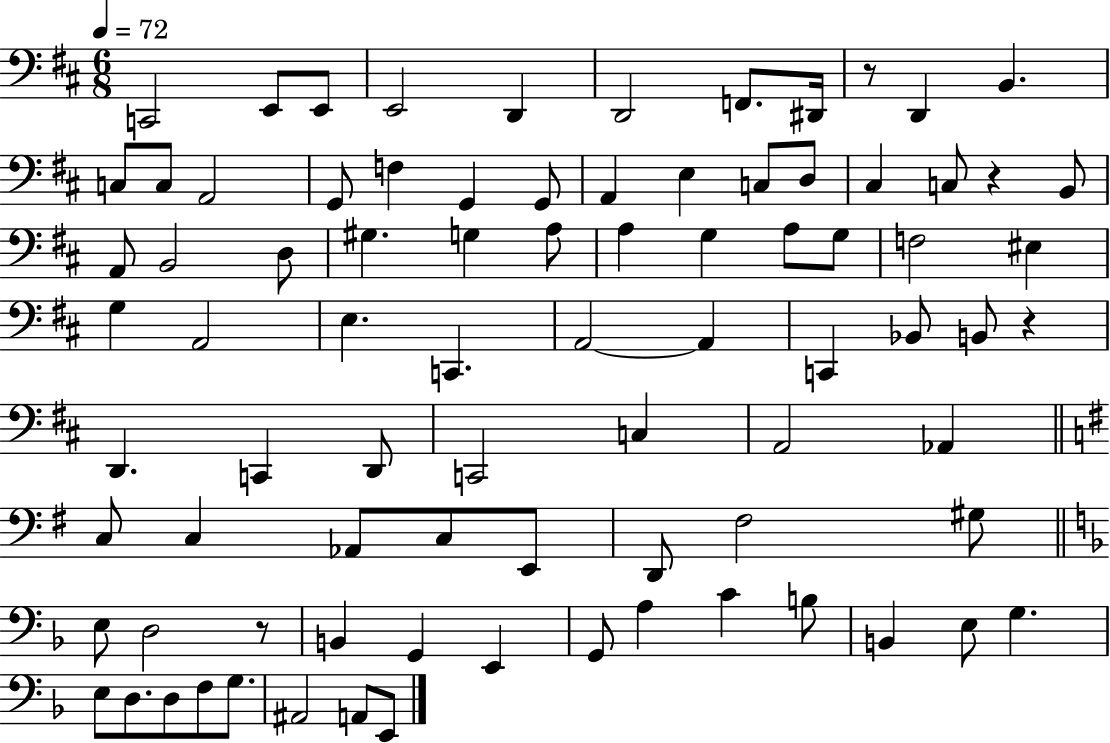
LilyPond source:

{
  \clef bass
  \numericTimeSignature
  \time 6/8
  \key d \major
  \tempo 4 = 72
  c,2 e,8 e,8 | e,2 d,4 | d,2 f,8. dis,16 | r8 d,4 b,4. | \break c8 c8 a,2 | g,8 f4 g,4 g,8 | a,4 e4 c8 d8 | cis4 c8 r4 b,8 | \break a,8 b,2 d8 | gis4. g4 a8 | a4 g4 a8 g8 | f2 eis4 | \break g4 a,2 | e4. c,4. | a,2~ a,4 | c,4 bes,8 b,8 r4 | \break d,4. c,4 d,8 | c,2 c4 | a,2 aes,4 | \bar "||" \break \key g \major c8 c4 aes,8 c8 e,8 | d,8 fis2 gis8 | \bar "||" \break \key f \major e8 d2 r8 | b,4 g,4 e,4 | g,8 a4 c'4 b8 | b,4 e8 g4. | \break e8 d8. d8 f8 g8. | ais,2 a,8 e,8 | \bar "|."
}